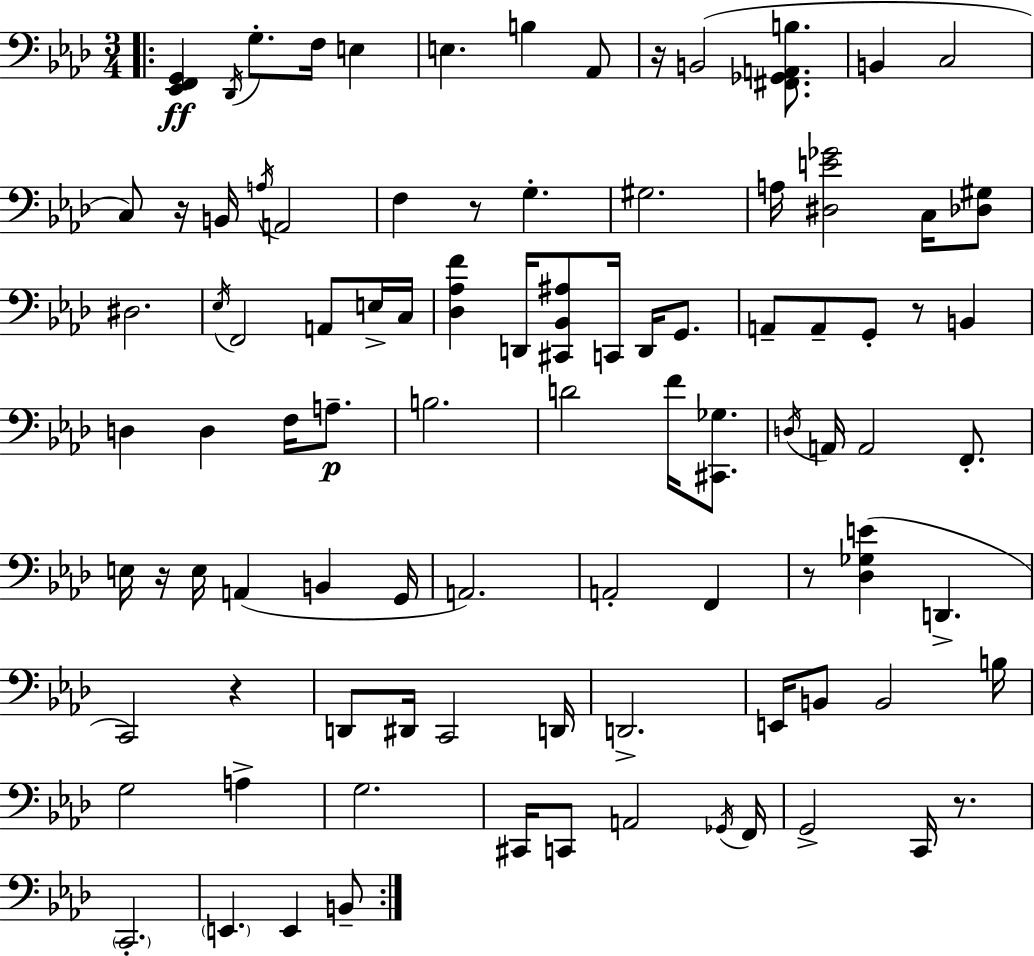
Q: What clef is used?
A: bass